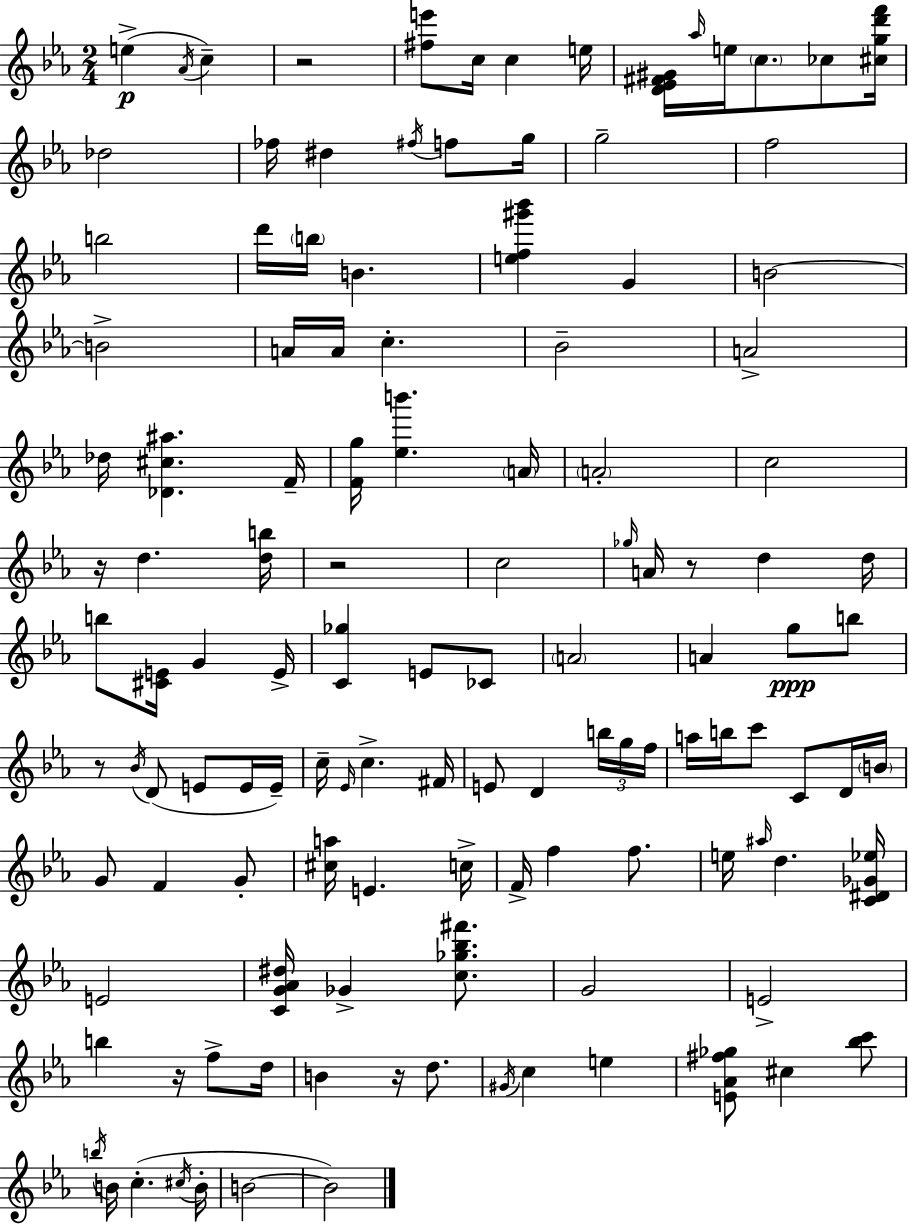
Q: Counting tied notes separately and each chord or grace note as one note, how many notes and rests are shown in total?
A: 124